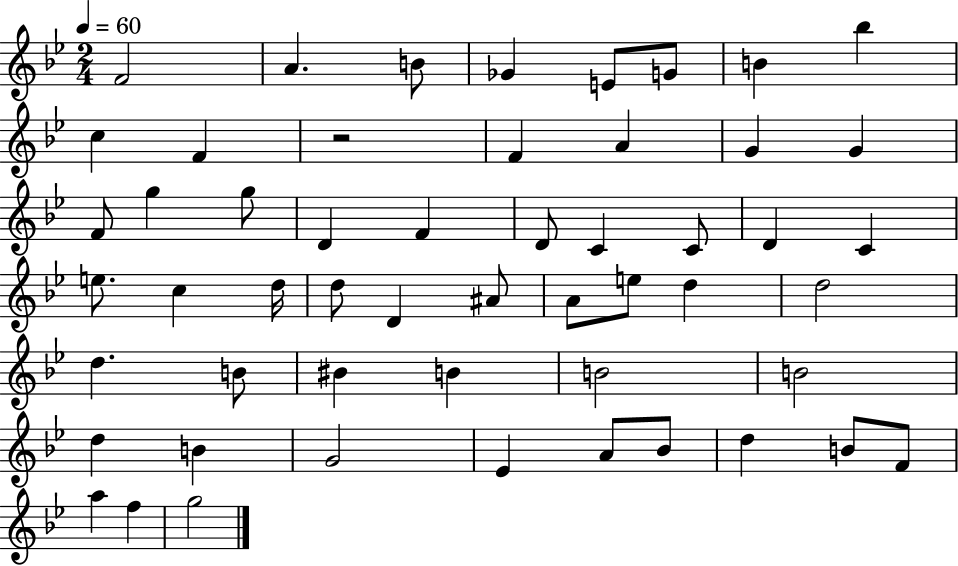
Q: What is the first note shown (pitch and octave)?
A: F4